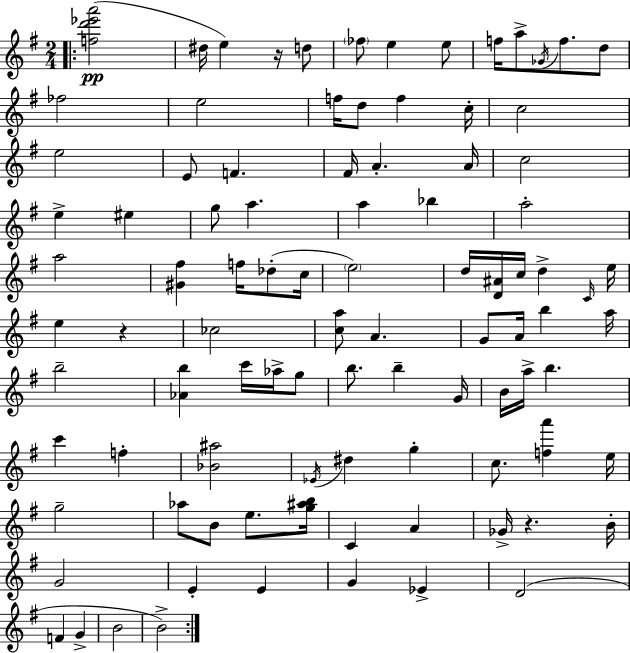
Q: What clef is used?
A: treble